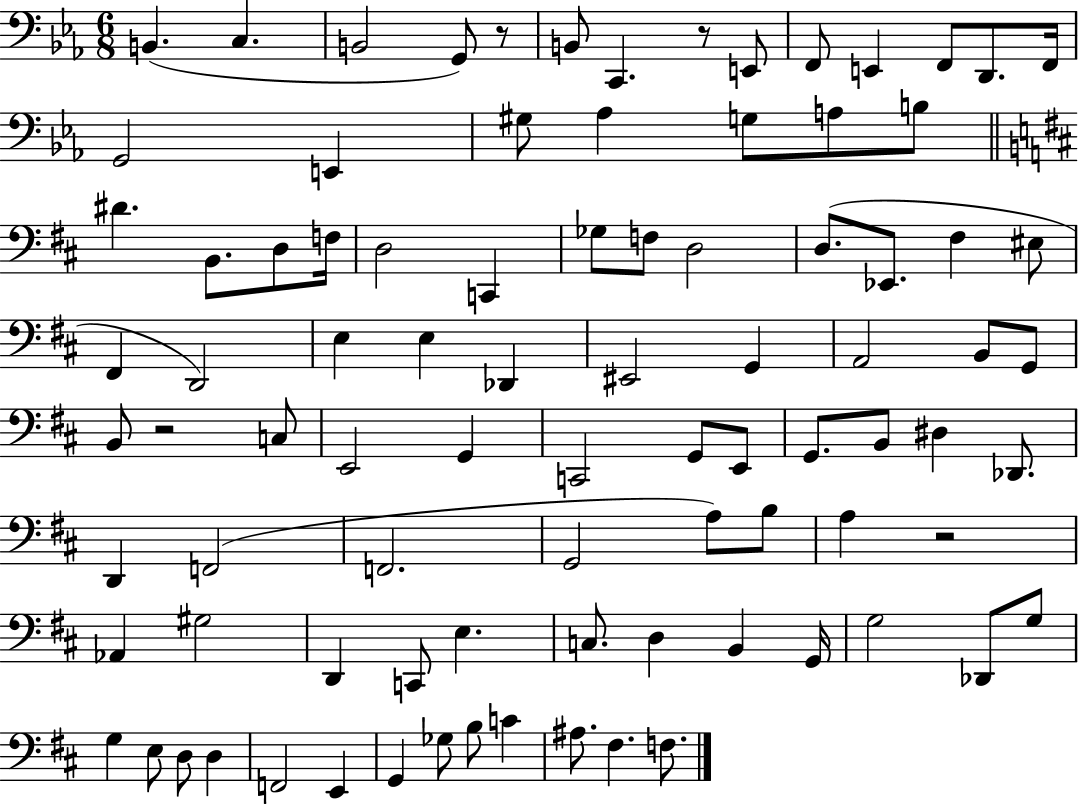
X:1
T:
M:6/8
L:1/8
K:Eb clef=bass
(=B,,3 C,3 | =B,,4 G,,) z | =B,, C,,3 z =E,, | F,, =E,,2 F,, D,,3/2 F,,/2 |
G,,4 =E,,2 | ^G, A,2 =G, =A, =B, ||
K:D clef=bass
^D3 B,,3/2 =D, =F,/2 | D,4 =C,,2 | _G, =F, D,4 | (D,3/2 _E,,3/2 F,2 ^E, |
F,,2 D,,4) | E,2 E,2 _D,,2 | ^E,,4 G,,2 | A,,4 B,, G,, |
B,, z4 =C, | E,,4 G,,2 | =C,,4 G,, E,, | G,,3/2 B,, ^D,2 _D,,3/2 |
D,,2 (=F,,4 | =F,,6 | G,,4 A,) B, | A,2 z4 |
_A,,2 ^G,4 | D,,2 =C,, E,3 | =C,3/2 D,2 B,,2 G,,/2 | G,4 _D,, G, |
G,2 E, D, D,2 | =F,,4 E,,2 | G,,2 _G, B, =C2 | ^A,3/2 F,3 =F,3/2 |]